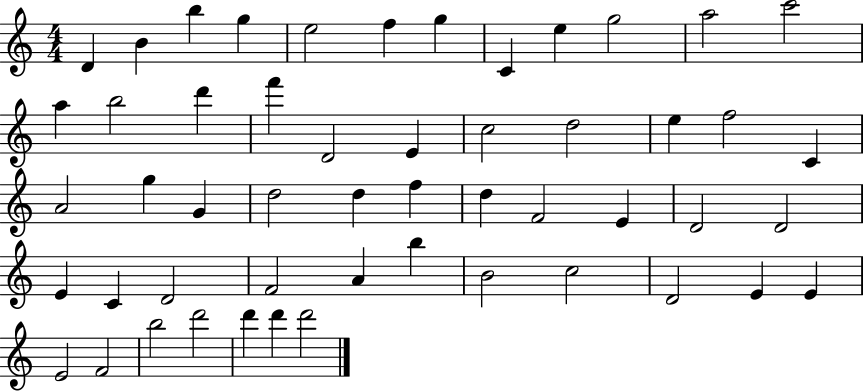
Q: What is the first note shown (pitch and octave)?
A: D4